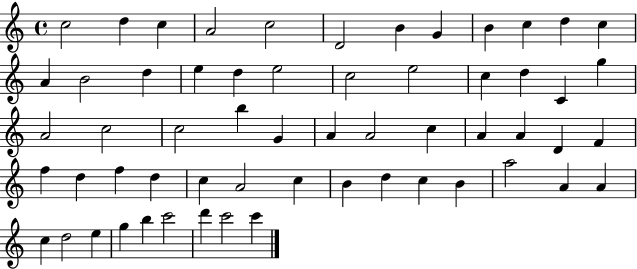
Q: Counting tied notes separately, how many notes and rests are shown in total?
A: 59